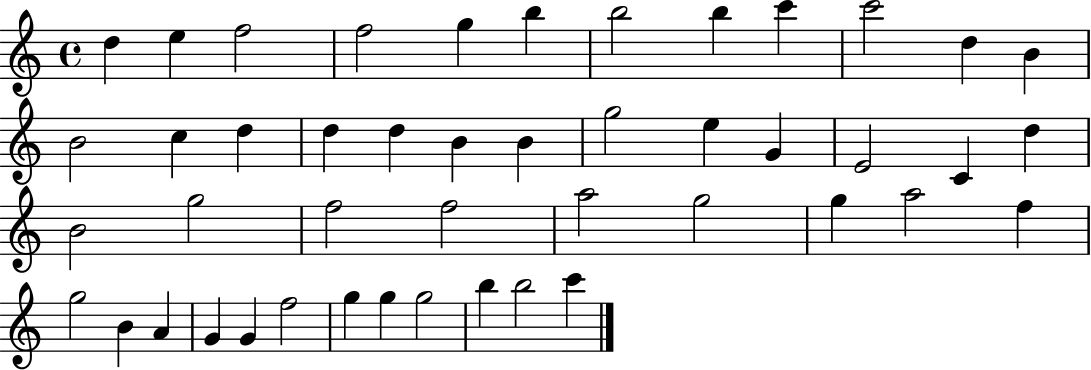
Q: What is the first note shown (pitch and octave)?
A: D5